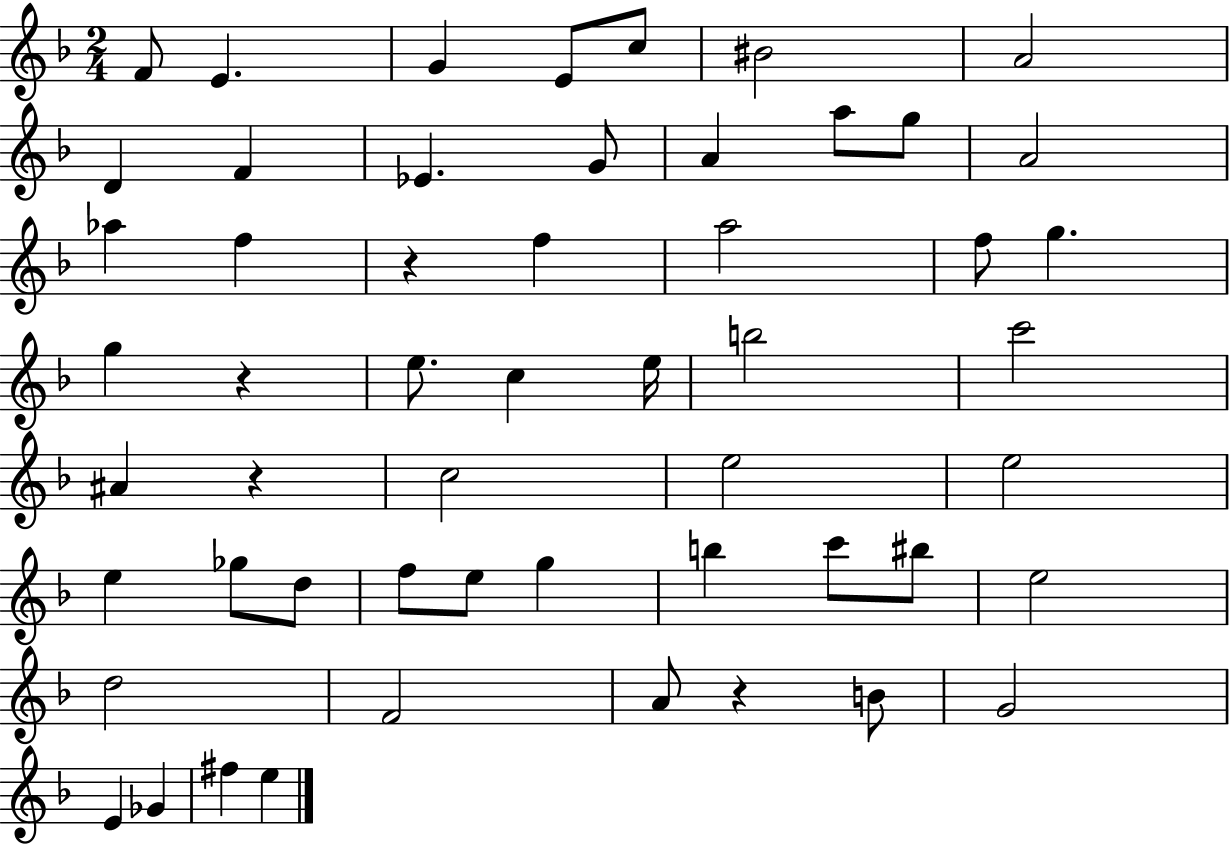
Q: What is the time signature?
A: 2/4